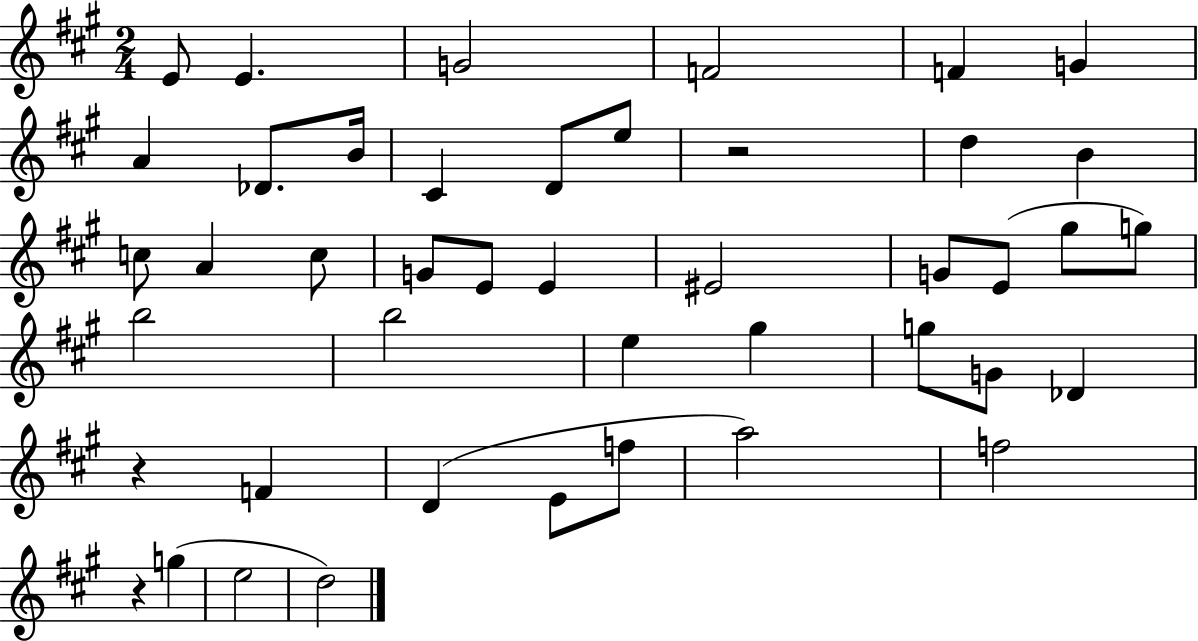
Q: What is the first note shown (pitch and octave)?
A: E4